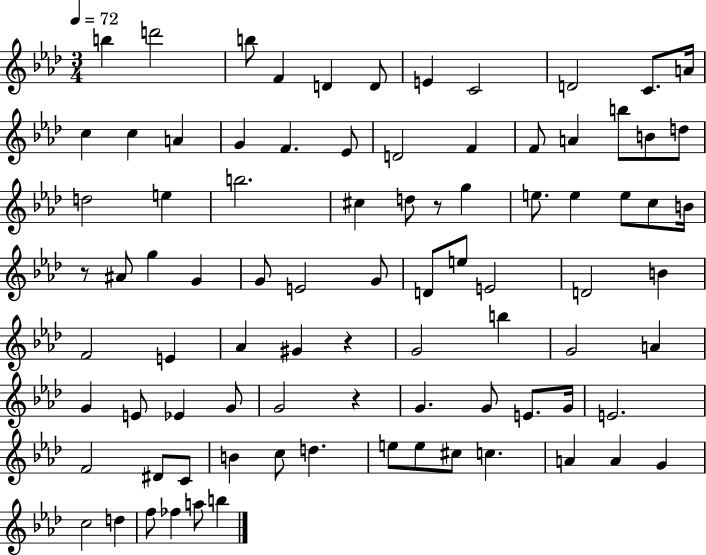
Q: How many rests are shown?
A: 4